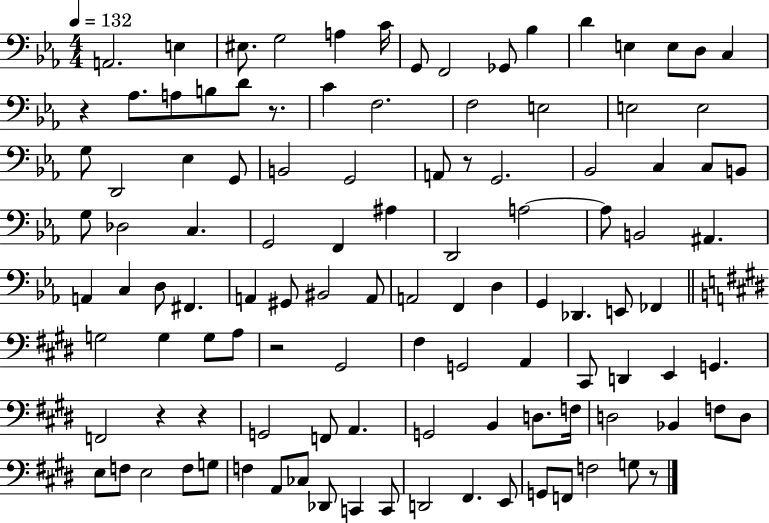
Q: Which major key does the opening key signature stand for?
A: Eb major